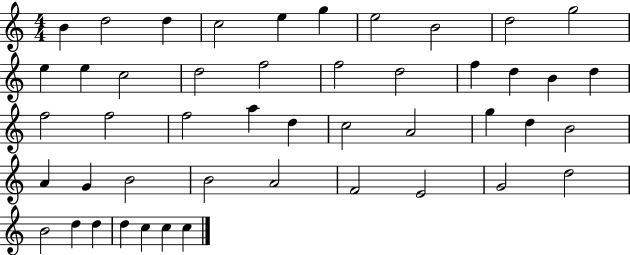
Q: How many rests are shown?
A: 0